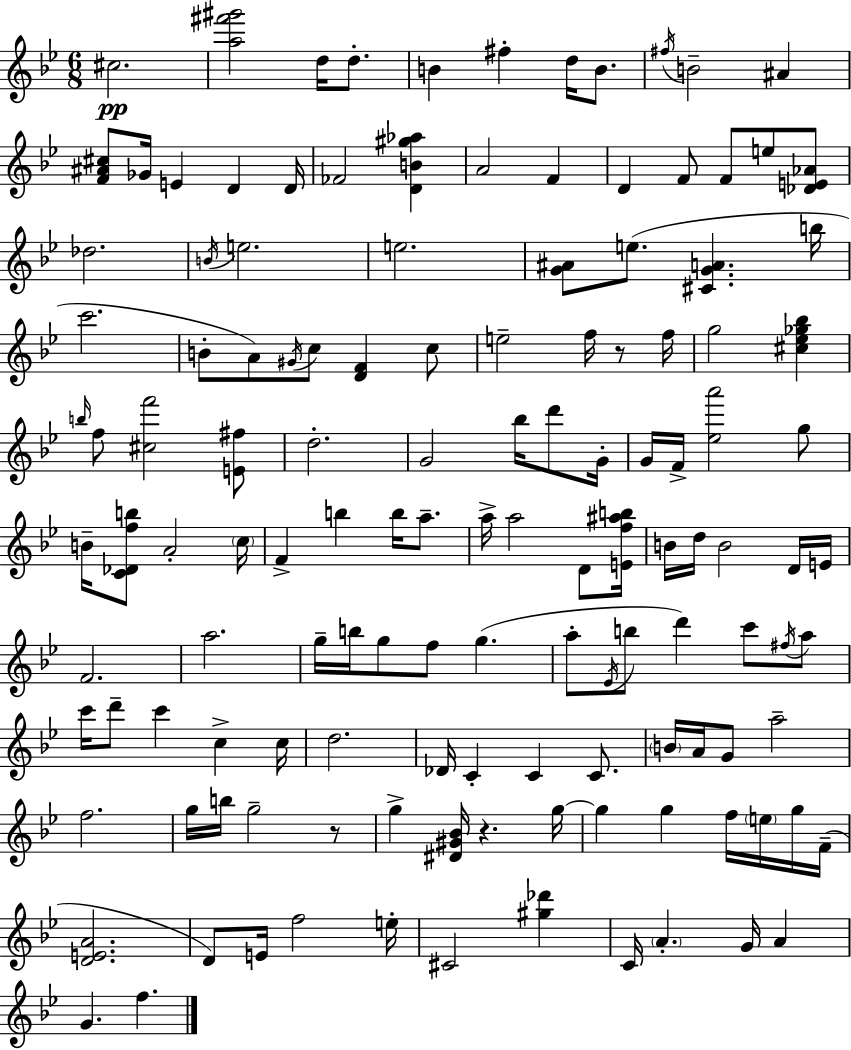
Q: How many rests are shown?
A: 3